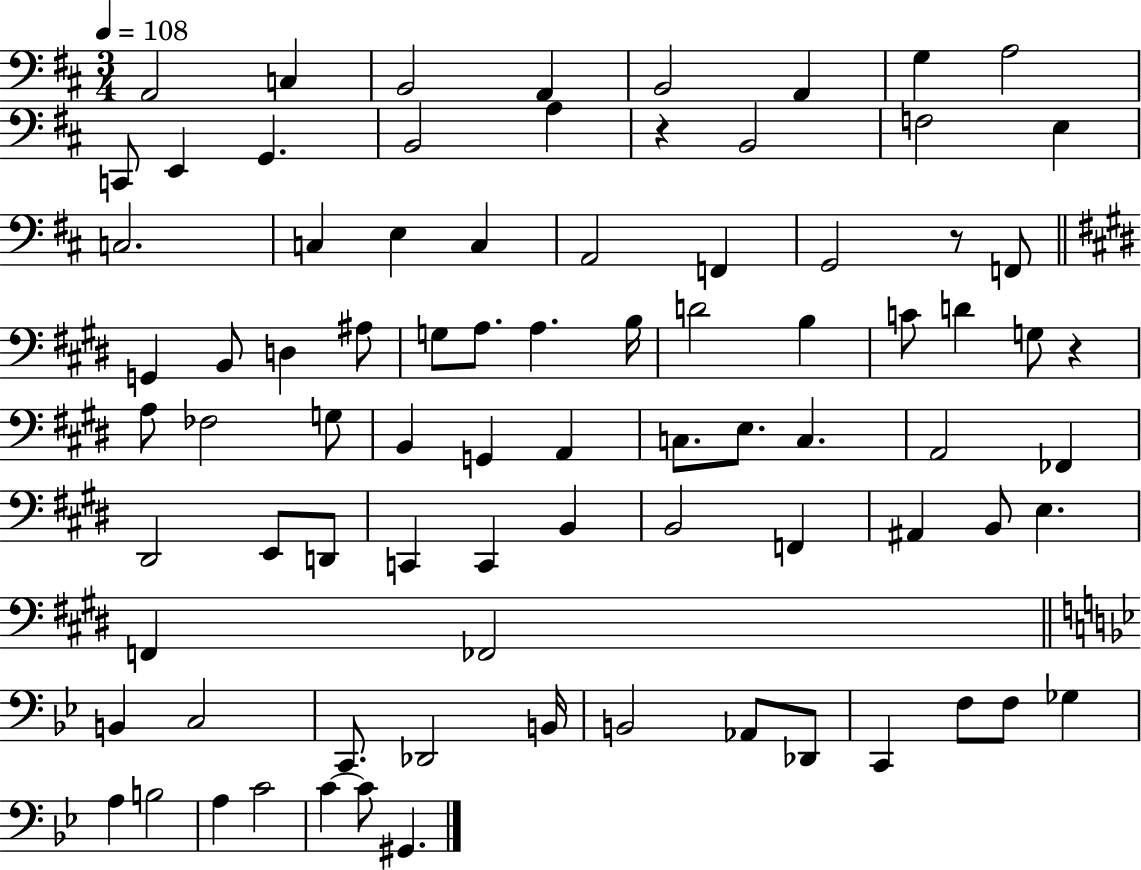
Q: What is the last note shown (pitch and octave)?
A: G#2